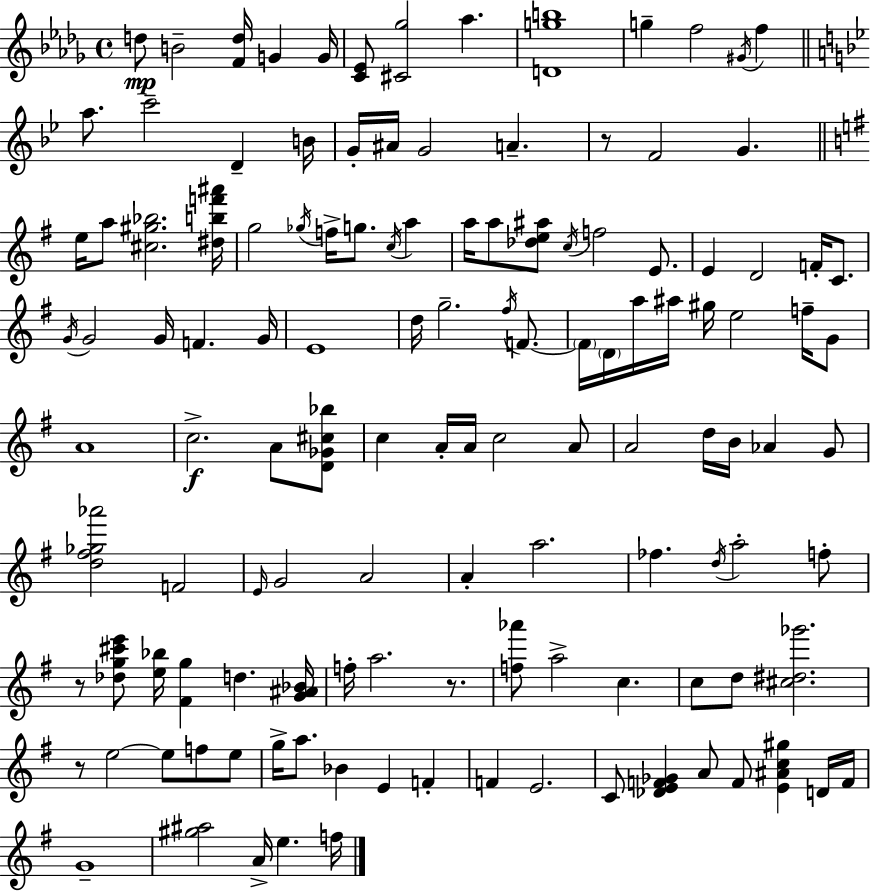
X:1
T:
M:C
L:1/8
K:Bbm
!mp!=d !tenuto!=B4 [F=d]/2 =G2 =G/2 | [CE] [^Cg]4 a3 | [=D=g=b]8 | !tenuto!=g2 f4 {/^G/2} f2 ||
K:Bb
a3/2 !tenuto!c'4 !tenuto!D2 =B/2 | .G/2 ^A/2 G4 !tenuto!=A3 | z F4 G3 ||
K:G
e/2 a [^c^g_b]6 [^d=b=f'^a']/2 | g4 {/_g/2} !accent!=f/2 =g3/2 {/c/2} a2 | a/2 a [_de^a] {/c/2} =f4 E3/2 | E2 D4 .=F/2 C3/2 |
{/G/2} G4 G/2 =F3 G/2 | E8 | d/2 !tenuto!g6 {/f/2} =F3/2- | =F/2 D/2 a/2 ^a/2 ^g/2 e4 !tenuto!=f/2 =G |
A8 | !f!!accent!c6 A [D_G^c_b] | c2 .A/2 A/2 c4 A | A4 d/2 B/2 _A2 G |
[df_g_a']4 =F4 | {E/2} G4 A4 | .A2 a6 | _f3 {/d/2} .a4 .=f |
z [_dg^c'e'] [e_b]/2 [Fg]2 =d3 [G^A_B]/2 | .=f/2 a6 z3/2 | [=f_a'] !accent!=a4 c3 | c d [^c^d_g']6 |
z e4- e =f e | !accent!g/2 a3/2 _B2 E2 .=F2 | =F2 E6 | C [_DE=F_G]2 A =F [E^Ac^g]2 =D/2 =F/2 |
!tenuto!G8 | [^g^a]4 !accent!=A/2 e3 =f/2 |]